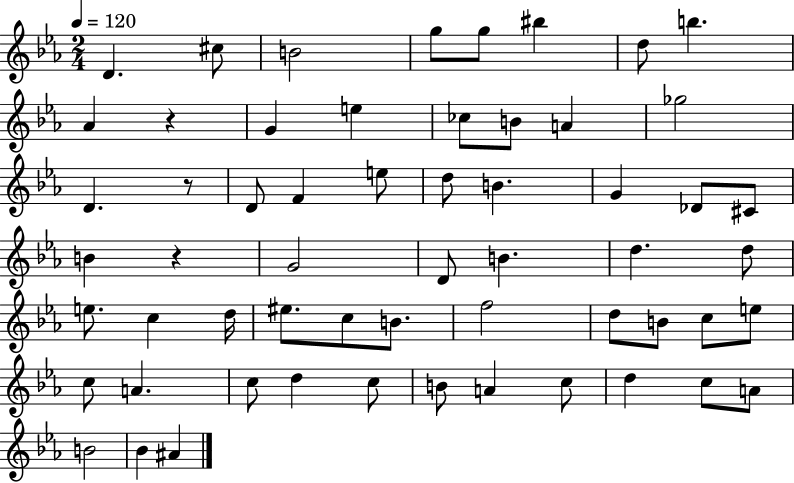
X:1
T:
M:2/4
L:1/8
Q:1/4=120
K:Eb
D3 ^c | =B4 | g g ^b2 | d =b3 |
A2 z2 | G2 =e2 | _c =B =A2 | _g4 |
D3 z | D F2 =e | d =B3 | G2 _D ^C |
=B2 z2 | G4 | D =B3 | d3 d |
=e3/2 c2 d/2 | ^e3/2 c =B3/2 | f4 | d =B c =e |
c =A3 | c d2 c | =B =A2 c | d2 c =A |
=B4 | B2 ^A2 |]